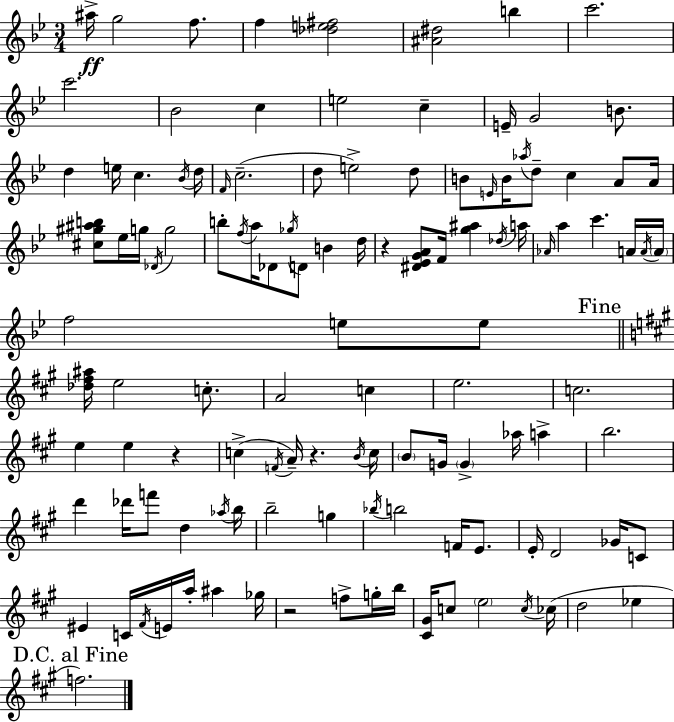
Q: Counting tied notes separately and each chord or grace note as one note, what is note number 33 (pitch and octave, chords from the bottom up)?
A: A4